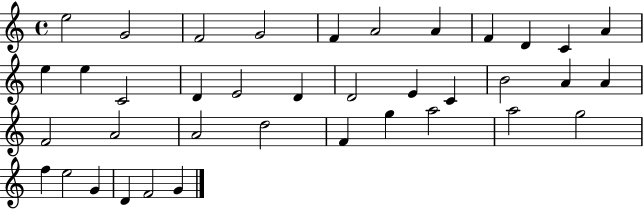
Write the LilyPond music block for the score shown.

{
  \clef treble
  \time 4/4
  \defaultTimeSignature
  \key c \major
  e''2 g'2 | f'2 g'2 | f'4 a'2 a'4 | f'4 d'4 c'4 a'4 | \break e''4 e''4 c'2 | d'4 e'2 d'4 | d'2 e'4 c'4 | b'2 a'4 a'4 | \break f'2 a'2 | a'2 d''2 | f'4 g''4 a''2 | a''2 g''2 | \break f''4 e''2 g'4 | d'4 f'2 g'4 | \bar "|."
}